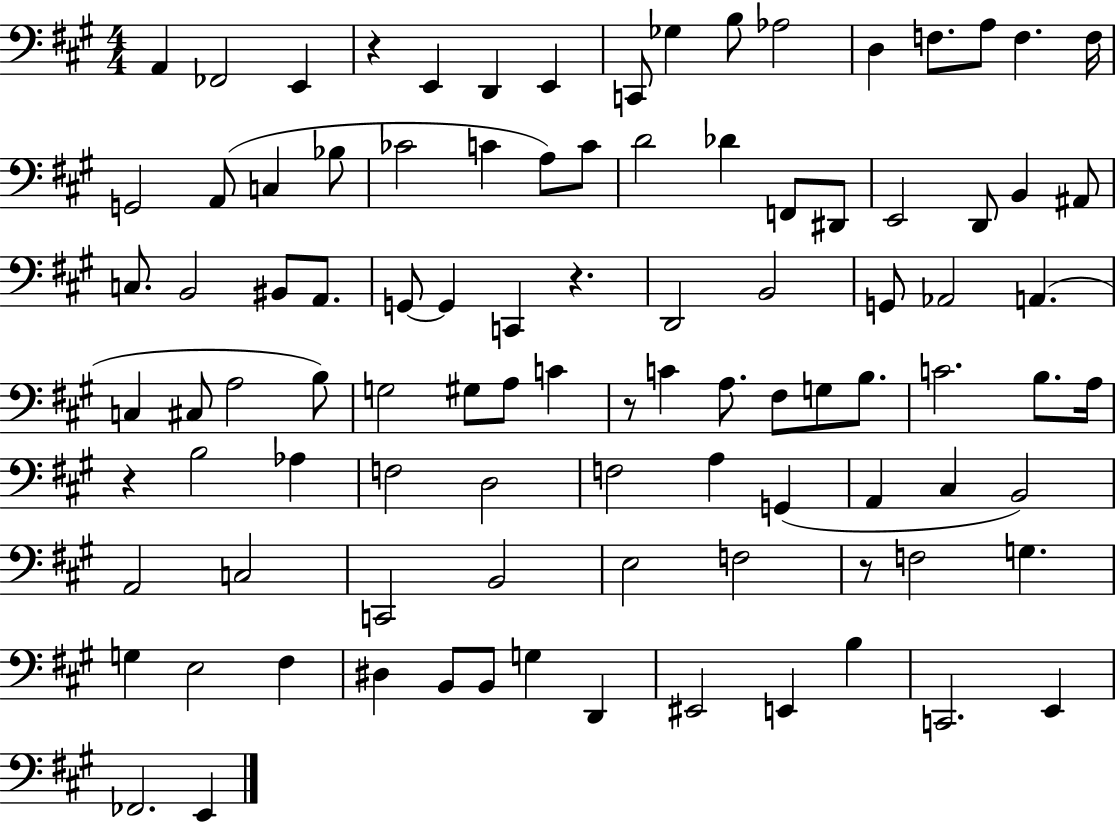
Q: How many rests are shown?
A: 5